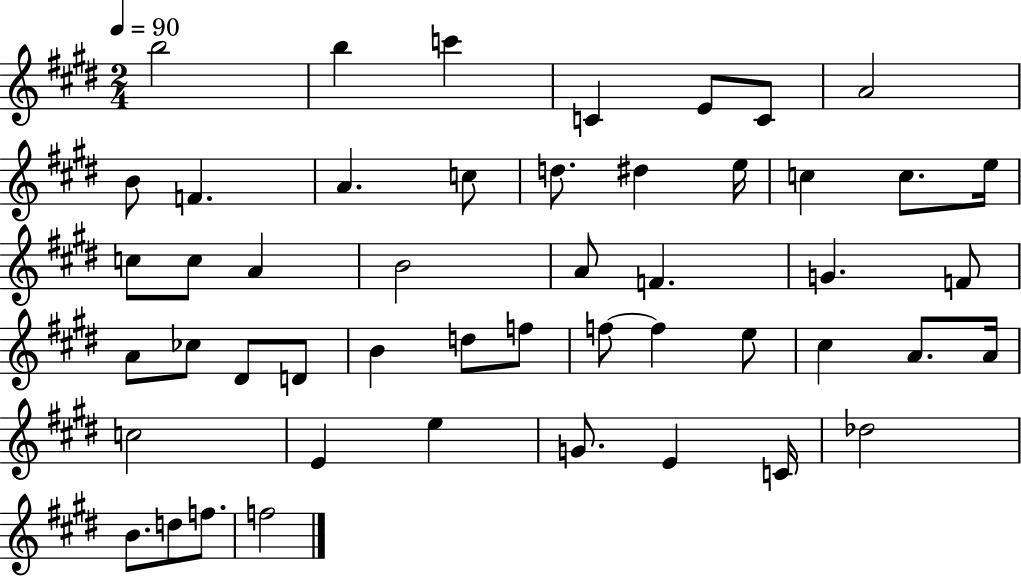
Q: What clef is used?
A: treble